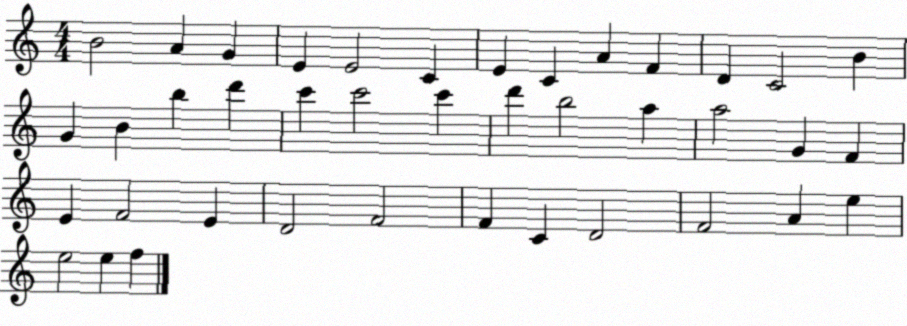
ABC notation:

X:1
T:
M:4/4
L:1/8
K:C
B4 A2 G2 | E2 E4 C2 | E2 C2 A2 F2 | D2 C4 B2 |
G2 B2 b2 d'2 | c'2 c'4 c'2 | d'2 b4 a2 | a4 G2 F2 |
E2 F4 E2 | D4 F4 | F2 C2 D4 | F4 A2 e2 |
e4 e2 f2 |]